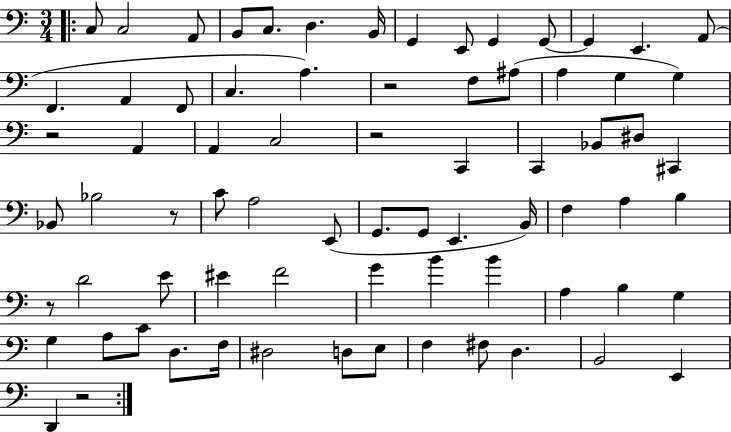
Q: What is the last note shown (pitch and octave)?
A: D2